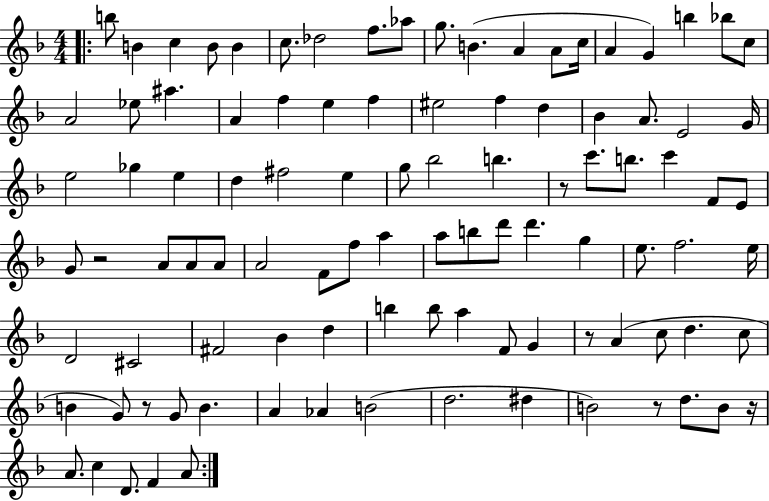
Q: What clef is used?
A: treble